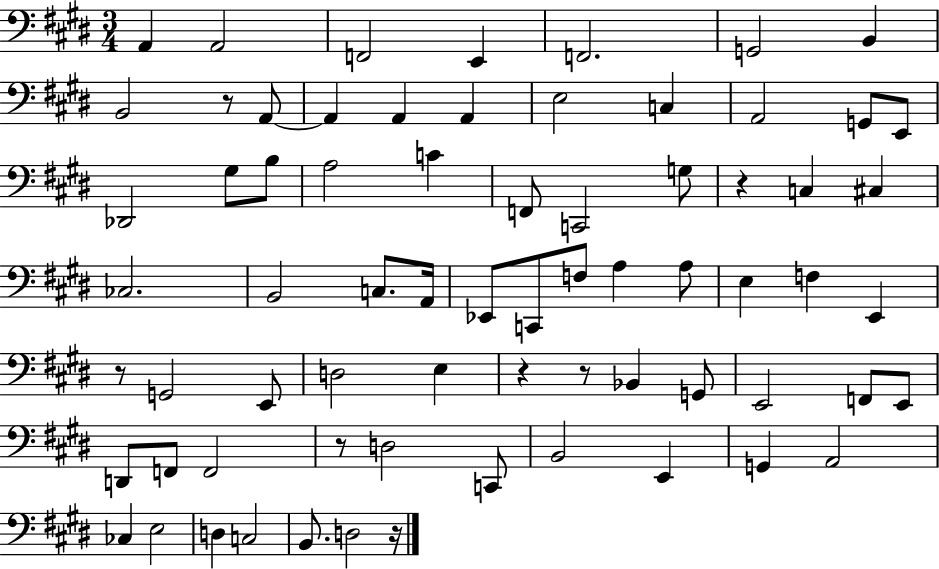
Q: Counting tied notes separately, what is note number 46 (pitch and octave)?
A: E2